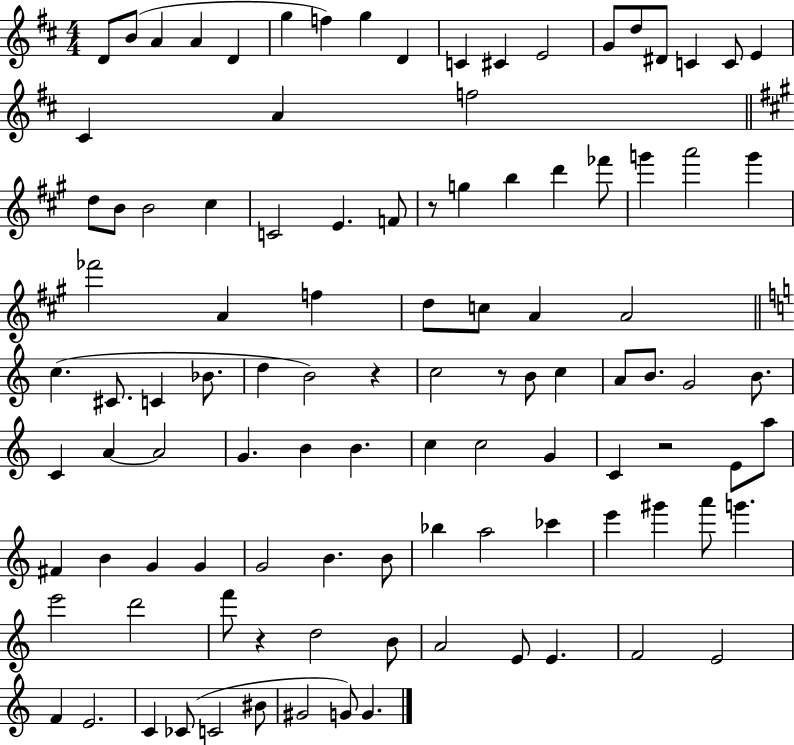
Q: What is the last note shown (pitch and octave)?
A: G4